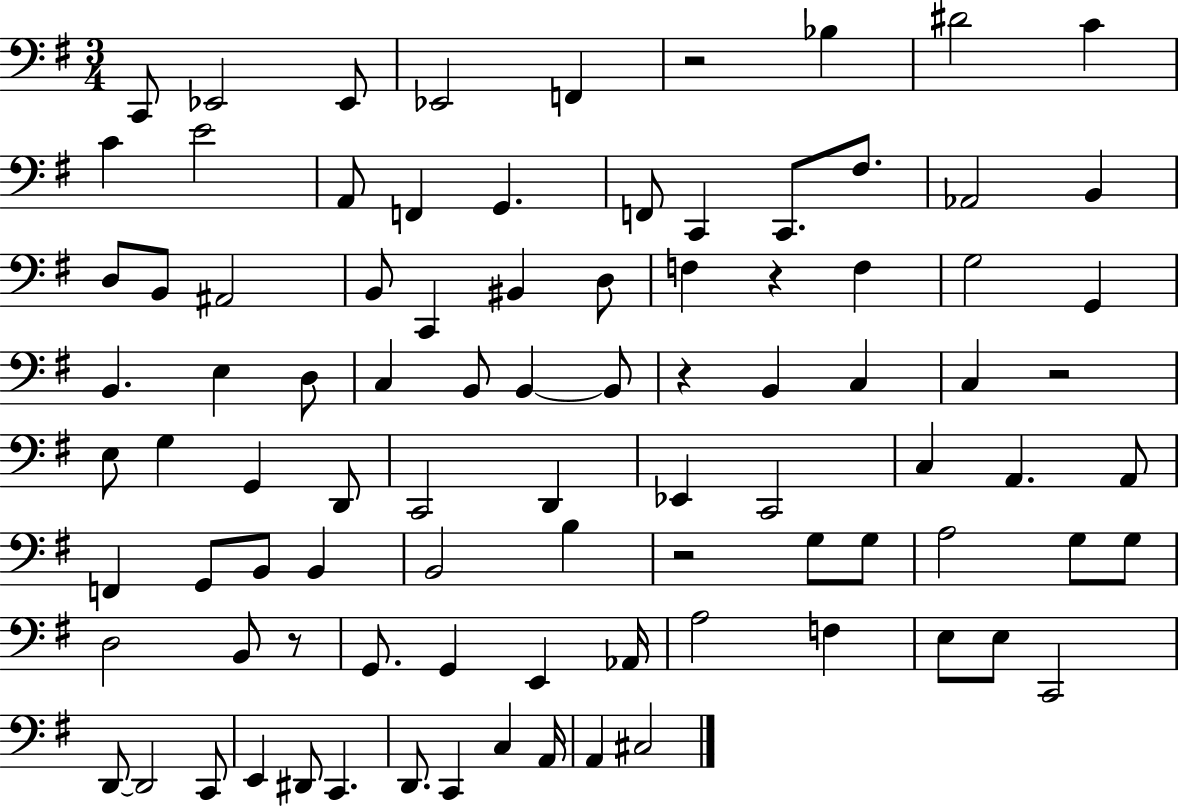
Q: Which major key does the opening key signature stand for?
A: G major